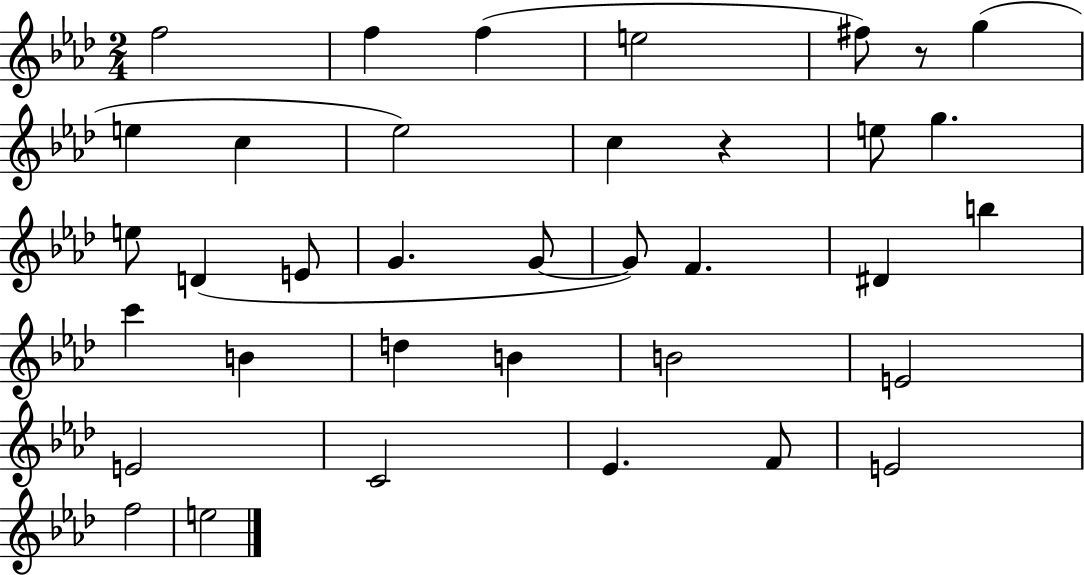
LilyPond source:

{
  \clef treble
  \numericTimeSignature
  \time 2/4
  \key aes \major
  f''2 | f''4 f''4( | e''2 | fis''8) r8 g''4( | \break e''4 c''4 | ees''2) | c''4 r4 | e''8 g''4. | \break e''8 d'4( e'8 | g'4. g'8~ | g'8) f'4. | dis'4 b''4 | \break c'''4 b'4 | d''4 b'4 | b'2 | e'2 | \break e'2 | c'2 | ees'4. f'8 | e'2 | \break f''2 | e''2 | \bar "|."
}